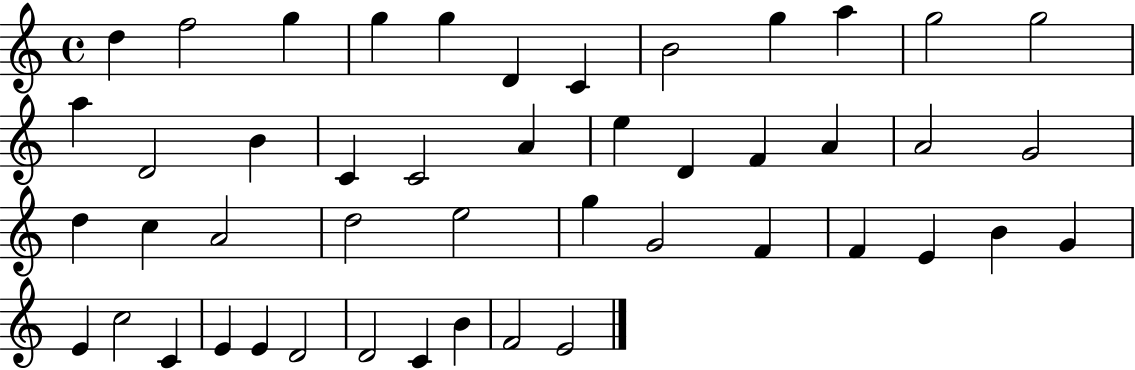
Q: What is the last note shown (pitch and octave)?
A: E4